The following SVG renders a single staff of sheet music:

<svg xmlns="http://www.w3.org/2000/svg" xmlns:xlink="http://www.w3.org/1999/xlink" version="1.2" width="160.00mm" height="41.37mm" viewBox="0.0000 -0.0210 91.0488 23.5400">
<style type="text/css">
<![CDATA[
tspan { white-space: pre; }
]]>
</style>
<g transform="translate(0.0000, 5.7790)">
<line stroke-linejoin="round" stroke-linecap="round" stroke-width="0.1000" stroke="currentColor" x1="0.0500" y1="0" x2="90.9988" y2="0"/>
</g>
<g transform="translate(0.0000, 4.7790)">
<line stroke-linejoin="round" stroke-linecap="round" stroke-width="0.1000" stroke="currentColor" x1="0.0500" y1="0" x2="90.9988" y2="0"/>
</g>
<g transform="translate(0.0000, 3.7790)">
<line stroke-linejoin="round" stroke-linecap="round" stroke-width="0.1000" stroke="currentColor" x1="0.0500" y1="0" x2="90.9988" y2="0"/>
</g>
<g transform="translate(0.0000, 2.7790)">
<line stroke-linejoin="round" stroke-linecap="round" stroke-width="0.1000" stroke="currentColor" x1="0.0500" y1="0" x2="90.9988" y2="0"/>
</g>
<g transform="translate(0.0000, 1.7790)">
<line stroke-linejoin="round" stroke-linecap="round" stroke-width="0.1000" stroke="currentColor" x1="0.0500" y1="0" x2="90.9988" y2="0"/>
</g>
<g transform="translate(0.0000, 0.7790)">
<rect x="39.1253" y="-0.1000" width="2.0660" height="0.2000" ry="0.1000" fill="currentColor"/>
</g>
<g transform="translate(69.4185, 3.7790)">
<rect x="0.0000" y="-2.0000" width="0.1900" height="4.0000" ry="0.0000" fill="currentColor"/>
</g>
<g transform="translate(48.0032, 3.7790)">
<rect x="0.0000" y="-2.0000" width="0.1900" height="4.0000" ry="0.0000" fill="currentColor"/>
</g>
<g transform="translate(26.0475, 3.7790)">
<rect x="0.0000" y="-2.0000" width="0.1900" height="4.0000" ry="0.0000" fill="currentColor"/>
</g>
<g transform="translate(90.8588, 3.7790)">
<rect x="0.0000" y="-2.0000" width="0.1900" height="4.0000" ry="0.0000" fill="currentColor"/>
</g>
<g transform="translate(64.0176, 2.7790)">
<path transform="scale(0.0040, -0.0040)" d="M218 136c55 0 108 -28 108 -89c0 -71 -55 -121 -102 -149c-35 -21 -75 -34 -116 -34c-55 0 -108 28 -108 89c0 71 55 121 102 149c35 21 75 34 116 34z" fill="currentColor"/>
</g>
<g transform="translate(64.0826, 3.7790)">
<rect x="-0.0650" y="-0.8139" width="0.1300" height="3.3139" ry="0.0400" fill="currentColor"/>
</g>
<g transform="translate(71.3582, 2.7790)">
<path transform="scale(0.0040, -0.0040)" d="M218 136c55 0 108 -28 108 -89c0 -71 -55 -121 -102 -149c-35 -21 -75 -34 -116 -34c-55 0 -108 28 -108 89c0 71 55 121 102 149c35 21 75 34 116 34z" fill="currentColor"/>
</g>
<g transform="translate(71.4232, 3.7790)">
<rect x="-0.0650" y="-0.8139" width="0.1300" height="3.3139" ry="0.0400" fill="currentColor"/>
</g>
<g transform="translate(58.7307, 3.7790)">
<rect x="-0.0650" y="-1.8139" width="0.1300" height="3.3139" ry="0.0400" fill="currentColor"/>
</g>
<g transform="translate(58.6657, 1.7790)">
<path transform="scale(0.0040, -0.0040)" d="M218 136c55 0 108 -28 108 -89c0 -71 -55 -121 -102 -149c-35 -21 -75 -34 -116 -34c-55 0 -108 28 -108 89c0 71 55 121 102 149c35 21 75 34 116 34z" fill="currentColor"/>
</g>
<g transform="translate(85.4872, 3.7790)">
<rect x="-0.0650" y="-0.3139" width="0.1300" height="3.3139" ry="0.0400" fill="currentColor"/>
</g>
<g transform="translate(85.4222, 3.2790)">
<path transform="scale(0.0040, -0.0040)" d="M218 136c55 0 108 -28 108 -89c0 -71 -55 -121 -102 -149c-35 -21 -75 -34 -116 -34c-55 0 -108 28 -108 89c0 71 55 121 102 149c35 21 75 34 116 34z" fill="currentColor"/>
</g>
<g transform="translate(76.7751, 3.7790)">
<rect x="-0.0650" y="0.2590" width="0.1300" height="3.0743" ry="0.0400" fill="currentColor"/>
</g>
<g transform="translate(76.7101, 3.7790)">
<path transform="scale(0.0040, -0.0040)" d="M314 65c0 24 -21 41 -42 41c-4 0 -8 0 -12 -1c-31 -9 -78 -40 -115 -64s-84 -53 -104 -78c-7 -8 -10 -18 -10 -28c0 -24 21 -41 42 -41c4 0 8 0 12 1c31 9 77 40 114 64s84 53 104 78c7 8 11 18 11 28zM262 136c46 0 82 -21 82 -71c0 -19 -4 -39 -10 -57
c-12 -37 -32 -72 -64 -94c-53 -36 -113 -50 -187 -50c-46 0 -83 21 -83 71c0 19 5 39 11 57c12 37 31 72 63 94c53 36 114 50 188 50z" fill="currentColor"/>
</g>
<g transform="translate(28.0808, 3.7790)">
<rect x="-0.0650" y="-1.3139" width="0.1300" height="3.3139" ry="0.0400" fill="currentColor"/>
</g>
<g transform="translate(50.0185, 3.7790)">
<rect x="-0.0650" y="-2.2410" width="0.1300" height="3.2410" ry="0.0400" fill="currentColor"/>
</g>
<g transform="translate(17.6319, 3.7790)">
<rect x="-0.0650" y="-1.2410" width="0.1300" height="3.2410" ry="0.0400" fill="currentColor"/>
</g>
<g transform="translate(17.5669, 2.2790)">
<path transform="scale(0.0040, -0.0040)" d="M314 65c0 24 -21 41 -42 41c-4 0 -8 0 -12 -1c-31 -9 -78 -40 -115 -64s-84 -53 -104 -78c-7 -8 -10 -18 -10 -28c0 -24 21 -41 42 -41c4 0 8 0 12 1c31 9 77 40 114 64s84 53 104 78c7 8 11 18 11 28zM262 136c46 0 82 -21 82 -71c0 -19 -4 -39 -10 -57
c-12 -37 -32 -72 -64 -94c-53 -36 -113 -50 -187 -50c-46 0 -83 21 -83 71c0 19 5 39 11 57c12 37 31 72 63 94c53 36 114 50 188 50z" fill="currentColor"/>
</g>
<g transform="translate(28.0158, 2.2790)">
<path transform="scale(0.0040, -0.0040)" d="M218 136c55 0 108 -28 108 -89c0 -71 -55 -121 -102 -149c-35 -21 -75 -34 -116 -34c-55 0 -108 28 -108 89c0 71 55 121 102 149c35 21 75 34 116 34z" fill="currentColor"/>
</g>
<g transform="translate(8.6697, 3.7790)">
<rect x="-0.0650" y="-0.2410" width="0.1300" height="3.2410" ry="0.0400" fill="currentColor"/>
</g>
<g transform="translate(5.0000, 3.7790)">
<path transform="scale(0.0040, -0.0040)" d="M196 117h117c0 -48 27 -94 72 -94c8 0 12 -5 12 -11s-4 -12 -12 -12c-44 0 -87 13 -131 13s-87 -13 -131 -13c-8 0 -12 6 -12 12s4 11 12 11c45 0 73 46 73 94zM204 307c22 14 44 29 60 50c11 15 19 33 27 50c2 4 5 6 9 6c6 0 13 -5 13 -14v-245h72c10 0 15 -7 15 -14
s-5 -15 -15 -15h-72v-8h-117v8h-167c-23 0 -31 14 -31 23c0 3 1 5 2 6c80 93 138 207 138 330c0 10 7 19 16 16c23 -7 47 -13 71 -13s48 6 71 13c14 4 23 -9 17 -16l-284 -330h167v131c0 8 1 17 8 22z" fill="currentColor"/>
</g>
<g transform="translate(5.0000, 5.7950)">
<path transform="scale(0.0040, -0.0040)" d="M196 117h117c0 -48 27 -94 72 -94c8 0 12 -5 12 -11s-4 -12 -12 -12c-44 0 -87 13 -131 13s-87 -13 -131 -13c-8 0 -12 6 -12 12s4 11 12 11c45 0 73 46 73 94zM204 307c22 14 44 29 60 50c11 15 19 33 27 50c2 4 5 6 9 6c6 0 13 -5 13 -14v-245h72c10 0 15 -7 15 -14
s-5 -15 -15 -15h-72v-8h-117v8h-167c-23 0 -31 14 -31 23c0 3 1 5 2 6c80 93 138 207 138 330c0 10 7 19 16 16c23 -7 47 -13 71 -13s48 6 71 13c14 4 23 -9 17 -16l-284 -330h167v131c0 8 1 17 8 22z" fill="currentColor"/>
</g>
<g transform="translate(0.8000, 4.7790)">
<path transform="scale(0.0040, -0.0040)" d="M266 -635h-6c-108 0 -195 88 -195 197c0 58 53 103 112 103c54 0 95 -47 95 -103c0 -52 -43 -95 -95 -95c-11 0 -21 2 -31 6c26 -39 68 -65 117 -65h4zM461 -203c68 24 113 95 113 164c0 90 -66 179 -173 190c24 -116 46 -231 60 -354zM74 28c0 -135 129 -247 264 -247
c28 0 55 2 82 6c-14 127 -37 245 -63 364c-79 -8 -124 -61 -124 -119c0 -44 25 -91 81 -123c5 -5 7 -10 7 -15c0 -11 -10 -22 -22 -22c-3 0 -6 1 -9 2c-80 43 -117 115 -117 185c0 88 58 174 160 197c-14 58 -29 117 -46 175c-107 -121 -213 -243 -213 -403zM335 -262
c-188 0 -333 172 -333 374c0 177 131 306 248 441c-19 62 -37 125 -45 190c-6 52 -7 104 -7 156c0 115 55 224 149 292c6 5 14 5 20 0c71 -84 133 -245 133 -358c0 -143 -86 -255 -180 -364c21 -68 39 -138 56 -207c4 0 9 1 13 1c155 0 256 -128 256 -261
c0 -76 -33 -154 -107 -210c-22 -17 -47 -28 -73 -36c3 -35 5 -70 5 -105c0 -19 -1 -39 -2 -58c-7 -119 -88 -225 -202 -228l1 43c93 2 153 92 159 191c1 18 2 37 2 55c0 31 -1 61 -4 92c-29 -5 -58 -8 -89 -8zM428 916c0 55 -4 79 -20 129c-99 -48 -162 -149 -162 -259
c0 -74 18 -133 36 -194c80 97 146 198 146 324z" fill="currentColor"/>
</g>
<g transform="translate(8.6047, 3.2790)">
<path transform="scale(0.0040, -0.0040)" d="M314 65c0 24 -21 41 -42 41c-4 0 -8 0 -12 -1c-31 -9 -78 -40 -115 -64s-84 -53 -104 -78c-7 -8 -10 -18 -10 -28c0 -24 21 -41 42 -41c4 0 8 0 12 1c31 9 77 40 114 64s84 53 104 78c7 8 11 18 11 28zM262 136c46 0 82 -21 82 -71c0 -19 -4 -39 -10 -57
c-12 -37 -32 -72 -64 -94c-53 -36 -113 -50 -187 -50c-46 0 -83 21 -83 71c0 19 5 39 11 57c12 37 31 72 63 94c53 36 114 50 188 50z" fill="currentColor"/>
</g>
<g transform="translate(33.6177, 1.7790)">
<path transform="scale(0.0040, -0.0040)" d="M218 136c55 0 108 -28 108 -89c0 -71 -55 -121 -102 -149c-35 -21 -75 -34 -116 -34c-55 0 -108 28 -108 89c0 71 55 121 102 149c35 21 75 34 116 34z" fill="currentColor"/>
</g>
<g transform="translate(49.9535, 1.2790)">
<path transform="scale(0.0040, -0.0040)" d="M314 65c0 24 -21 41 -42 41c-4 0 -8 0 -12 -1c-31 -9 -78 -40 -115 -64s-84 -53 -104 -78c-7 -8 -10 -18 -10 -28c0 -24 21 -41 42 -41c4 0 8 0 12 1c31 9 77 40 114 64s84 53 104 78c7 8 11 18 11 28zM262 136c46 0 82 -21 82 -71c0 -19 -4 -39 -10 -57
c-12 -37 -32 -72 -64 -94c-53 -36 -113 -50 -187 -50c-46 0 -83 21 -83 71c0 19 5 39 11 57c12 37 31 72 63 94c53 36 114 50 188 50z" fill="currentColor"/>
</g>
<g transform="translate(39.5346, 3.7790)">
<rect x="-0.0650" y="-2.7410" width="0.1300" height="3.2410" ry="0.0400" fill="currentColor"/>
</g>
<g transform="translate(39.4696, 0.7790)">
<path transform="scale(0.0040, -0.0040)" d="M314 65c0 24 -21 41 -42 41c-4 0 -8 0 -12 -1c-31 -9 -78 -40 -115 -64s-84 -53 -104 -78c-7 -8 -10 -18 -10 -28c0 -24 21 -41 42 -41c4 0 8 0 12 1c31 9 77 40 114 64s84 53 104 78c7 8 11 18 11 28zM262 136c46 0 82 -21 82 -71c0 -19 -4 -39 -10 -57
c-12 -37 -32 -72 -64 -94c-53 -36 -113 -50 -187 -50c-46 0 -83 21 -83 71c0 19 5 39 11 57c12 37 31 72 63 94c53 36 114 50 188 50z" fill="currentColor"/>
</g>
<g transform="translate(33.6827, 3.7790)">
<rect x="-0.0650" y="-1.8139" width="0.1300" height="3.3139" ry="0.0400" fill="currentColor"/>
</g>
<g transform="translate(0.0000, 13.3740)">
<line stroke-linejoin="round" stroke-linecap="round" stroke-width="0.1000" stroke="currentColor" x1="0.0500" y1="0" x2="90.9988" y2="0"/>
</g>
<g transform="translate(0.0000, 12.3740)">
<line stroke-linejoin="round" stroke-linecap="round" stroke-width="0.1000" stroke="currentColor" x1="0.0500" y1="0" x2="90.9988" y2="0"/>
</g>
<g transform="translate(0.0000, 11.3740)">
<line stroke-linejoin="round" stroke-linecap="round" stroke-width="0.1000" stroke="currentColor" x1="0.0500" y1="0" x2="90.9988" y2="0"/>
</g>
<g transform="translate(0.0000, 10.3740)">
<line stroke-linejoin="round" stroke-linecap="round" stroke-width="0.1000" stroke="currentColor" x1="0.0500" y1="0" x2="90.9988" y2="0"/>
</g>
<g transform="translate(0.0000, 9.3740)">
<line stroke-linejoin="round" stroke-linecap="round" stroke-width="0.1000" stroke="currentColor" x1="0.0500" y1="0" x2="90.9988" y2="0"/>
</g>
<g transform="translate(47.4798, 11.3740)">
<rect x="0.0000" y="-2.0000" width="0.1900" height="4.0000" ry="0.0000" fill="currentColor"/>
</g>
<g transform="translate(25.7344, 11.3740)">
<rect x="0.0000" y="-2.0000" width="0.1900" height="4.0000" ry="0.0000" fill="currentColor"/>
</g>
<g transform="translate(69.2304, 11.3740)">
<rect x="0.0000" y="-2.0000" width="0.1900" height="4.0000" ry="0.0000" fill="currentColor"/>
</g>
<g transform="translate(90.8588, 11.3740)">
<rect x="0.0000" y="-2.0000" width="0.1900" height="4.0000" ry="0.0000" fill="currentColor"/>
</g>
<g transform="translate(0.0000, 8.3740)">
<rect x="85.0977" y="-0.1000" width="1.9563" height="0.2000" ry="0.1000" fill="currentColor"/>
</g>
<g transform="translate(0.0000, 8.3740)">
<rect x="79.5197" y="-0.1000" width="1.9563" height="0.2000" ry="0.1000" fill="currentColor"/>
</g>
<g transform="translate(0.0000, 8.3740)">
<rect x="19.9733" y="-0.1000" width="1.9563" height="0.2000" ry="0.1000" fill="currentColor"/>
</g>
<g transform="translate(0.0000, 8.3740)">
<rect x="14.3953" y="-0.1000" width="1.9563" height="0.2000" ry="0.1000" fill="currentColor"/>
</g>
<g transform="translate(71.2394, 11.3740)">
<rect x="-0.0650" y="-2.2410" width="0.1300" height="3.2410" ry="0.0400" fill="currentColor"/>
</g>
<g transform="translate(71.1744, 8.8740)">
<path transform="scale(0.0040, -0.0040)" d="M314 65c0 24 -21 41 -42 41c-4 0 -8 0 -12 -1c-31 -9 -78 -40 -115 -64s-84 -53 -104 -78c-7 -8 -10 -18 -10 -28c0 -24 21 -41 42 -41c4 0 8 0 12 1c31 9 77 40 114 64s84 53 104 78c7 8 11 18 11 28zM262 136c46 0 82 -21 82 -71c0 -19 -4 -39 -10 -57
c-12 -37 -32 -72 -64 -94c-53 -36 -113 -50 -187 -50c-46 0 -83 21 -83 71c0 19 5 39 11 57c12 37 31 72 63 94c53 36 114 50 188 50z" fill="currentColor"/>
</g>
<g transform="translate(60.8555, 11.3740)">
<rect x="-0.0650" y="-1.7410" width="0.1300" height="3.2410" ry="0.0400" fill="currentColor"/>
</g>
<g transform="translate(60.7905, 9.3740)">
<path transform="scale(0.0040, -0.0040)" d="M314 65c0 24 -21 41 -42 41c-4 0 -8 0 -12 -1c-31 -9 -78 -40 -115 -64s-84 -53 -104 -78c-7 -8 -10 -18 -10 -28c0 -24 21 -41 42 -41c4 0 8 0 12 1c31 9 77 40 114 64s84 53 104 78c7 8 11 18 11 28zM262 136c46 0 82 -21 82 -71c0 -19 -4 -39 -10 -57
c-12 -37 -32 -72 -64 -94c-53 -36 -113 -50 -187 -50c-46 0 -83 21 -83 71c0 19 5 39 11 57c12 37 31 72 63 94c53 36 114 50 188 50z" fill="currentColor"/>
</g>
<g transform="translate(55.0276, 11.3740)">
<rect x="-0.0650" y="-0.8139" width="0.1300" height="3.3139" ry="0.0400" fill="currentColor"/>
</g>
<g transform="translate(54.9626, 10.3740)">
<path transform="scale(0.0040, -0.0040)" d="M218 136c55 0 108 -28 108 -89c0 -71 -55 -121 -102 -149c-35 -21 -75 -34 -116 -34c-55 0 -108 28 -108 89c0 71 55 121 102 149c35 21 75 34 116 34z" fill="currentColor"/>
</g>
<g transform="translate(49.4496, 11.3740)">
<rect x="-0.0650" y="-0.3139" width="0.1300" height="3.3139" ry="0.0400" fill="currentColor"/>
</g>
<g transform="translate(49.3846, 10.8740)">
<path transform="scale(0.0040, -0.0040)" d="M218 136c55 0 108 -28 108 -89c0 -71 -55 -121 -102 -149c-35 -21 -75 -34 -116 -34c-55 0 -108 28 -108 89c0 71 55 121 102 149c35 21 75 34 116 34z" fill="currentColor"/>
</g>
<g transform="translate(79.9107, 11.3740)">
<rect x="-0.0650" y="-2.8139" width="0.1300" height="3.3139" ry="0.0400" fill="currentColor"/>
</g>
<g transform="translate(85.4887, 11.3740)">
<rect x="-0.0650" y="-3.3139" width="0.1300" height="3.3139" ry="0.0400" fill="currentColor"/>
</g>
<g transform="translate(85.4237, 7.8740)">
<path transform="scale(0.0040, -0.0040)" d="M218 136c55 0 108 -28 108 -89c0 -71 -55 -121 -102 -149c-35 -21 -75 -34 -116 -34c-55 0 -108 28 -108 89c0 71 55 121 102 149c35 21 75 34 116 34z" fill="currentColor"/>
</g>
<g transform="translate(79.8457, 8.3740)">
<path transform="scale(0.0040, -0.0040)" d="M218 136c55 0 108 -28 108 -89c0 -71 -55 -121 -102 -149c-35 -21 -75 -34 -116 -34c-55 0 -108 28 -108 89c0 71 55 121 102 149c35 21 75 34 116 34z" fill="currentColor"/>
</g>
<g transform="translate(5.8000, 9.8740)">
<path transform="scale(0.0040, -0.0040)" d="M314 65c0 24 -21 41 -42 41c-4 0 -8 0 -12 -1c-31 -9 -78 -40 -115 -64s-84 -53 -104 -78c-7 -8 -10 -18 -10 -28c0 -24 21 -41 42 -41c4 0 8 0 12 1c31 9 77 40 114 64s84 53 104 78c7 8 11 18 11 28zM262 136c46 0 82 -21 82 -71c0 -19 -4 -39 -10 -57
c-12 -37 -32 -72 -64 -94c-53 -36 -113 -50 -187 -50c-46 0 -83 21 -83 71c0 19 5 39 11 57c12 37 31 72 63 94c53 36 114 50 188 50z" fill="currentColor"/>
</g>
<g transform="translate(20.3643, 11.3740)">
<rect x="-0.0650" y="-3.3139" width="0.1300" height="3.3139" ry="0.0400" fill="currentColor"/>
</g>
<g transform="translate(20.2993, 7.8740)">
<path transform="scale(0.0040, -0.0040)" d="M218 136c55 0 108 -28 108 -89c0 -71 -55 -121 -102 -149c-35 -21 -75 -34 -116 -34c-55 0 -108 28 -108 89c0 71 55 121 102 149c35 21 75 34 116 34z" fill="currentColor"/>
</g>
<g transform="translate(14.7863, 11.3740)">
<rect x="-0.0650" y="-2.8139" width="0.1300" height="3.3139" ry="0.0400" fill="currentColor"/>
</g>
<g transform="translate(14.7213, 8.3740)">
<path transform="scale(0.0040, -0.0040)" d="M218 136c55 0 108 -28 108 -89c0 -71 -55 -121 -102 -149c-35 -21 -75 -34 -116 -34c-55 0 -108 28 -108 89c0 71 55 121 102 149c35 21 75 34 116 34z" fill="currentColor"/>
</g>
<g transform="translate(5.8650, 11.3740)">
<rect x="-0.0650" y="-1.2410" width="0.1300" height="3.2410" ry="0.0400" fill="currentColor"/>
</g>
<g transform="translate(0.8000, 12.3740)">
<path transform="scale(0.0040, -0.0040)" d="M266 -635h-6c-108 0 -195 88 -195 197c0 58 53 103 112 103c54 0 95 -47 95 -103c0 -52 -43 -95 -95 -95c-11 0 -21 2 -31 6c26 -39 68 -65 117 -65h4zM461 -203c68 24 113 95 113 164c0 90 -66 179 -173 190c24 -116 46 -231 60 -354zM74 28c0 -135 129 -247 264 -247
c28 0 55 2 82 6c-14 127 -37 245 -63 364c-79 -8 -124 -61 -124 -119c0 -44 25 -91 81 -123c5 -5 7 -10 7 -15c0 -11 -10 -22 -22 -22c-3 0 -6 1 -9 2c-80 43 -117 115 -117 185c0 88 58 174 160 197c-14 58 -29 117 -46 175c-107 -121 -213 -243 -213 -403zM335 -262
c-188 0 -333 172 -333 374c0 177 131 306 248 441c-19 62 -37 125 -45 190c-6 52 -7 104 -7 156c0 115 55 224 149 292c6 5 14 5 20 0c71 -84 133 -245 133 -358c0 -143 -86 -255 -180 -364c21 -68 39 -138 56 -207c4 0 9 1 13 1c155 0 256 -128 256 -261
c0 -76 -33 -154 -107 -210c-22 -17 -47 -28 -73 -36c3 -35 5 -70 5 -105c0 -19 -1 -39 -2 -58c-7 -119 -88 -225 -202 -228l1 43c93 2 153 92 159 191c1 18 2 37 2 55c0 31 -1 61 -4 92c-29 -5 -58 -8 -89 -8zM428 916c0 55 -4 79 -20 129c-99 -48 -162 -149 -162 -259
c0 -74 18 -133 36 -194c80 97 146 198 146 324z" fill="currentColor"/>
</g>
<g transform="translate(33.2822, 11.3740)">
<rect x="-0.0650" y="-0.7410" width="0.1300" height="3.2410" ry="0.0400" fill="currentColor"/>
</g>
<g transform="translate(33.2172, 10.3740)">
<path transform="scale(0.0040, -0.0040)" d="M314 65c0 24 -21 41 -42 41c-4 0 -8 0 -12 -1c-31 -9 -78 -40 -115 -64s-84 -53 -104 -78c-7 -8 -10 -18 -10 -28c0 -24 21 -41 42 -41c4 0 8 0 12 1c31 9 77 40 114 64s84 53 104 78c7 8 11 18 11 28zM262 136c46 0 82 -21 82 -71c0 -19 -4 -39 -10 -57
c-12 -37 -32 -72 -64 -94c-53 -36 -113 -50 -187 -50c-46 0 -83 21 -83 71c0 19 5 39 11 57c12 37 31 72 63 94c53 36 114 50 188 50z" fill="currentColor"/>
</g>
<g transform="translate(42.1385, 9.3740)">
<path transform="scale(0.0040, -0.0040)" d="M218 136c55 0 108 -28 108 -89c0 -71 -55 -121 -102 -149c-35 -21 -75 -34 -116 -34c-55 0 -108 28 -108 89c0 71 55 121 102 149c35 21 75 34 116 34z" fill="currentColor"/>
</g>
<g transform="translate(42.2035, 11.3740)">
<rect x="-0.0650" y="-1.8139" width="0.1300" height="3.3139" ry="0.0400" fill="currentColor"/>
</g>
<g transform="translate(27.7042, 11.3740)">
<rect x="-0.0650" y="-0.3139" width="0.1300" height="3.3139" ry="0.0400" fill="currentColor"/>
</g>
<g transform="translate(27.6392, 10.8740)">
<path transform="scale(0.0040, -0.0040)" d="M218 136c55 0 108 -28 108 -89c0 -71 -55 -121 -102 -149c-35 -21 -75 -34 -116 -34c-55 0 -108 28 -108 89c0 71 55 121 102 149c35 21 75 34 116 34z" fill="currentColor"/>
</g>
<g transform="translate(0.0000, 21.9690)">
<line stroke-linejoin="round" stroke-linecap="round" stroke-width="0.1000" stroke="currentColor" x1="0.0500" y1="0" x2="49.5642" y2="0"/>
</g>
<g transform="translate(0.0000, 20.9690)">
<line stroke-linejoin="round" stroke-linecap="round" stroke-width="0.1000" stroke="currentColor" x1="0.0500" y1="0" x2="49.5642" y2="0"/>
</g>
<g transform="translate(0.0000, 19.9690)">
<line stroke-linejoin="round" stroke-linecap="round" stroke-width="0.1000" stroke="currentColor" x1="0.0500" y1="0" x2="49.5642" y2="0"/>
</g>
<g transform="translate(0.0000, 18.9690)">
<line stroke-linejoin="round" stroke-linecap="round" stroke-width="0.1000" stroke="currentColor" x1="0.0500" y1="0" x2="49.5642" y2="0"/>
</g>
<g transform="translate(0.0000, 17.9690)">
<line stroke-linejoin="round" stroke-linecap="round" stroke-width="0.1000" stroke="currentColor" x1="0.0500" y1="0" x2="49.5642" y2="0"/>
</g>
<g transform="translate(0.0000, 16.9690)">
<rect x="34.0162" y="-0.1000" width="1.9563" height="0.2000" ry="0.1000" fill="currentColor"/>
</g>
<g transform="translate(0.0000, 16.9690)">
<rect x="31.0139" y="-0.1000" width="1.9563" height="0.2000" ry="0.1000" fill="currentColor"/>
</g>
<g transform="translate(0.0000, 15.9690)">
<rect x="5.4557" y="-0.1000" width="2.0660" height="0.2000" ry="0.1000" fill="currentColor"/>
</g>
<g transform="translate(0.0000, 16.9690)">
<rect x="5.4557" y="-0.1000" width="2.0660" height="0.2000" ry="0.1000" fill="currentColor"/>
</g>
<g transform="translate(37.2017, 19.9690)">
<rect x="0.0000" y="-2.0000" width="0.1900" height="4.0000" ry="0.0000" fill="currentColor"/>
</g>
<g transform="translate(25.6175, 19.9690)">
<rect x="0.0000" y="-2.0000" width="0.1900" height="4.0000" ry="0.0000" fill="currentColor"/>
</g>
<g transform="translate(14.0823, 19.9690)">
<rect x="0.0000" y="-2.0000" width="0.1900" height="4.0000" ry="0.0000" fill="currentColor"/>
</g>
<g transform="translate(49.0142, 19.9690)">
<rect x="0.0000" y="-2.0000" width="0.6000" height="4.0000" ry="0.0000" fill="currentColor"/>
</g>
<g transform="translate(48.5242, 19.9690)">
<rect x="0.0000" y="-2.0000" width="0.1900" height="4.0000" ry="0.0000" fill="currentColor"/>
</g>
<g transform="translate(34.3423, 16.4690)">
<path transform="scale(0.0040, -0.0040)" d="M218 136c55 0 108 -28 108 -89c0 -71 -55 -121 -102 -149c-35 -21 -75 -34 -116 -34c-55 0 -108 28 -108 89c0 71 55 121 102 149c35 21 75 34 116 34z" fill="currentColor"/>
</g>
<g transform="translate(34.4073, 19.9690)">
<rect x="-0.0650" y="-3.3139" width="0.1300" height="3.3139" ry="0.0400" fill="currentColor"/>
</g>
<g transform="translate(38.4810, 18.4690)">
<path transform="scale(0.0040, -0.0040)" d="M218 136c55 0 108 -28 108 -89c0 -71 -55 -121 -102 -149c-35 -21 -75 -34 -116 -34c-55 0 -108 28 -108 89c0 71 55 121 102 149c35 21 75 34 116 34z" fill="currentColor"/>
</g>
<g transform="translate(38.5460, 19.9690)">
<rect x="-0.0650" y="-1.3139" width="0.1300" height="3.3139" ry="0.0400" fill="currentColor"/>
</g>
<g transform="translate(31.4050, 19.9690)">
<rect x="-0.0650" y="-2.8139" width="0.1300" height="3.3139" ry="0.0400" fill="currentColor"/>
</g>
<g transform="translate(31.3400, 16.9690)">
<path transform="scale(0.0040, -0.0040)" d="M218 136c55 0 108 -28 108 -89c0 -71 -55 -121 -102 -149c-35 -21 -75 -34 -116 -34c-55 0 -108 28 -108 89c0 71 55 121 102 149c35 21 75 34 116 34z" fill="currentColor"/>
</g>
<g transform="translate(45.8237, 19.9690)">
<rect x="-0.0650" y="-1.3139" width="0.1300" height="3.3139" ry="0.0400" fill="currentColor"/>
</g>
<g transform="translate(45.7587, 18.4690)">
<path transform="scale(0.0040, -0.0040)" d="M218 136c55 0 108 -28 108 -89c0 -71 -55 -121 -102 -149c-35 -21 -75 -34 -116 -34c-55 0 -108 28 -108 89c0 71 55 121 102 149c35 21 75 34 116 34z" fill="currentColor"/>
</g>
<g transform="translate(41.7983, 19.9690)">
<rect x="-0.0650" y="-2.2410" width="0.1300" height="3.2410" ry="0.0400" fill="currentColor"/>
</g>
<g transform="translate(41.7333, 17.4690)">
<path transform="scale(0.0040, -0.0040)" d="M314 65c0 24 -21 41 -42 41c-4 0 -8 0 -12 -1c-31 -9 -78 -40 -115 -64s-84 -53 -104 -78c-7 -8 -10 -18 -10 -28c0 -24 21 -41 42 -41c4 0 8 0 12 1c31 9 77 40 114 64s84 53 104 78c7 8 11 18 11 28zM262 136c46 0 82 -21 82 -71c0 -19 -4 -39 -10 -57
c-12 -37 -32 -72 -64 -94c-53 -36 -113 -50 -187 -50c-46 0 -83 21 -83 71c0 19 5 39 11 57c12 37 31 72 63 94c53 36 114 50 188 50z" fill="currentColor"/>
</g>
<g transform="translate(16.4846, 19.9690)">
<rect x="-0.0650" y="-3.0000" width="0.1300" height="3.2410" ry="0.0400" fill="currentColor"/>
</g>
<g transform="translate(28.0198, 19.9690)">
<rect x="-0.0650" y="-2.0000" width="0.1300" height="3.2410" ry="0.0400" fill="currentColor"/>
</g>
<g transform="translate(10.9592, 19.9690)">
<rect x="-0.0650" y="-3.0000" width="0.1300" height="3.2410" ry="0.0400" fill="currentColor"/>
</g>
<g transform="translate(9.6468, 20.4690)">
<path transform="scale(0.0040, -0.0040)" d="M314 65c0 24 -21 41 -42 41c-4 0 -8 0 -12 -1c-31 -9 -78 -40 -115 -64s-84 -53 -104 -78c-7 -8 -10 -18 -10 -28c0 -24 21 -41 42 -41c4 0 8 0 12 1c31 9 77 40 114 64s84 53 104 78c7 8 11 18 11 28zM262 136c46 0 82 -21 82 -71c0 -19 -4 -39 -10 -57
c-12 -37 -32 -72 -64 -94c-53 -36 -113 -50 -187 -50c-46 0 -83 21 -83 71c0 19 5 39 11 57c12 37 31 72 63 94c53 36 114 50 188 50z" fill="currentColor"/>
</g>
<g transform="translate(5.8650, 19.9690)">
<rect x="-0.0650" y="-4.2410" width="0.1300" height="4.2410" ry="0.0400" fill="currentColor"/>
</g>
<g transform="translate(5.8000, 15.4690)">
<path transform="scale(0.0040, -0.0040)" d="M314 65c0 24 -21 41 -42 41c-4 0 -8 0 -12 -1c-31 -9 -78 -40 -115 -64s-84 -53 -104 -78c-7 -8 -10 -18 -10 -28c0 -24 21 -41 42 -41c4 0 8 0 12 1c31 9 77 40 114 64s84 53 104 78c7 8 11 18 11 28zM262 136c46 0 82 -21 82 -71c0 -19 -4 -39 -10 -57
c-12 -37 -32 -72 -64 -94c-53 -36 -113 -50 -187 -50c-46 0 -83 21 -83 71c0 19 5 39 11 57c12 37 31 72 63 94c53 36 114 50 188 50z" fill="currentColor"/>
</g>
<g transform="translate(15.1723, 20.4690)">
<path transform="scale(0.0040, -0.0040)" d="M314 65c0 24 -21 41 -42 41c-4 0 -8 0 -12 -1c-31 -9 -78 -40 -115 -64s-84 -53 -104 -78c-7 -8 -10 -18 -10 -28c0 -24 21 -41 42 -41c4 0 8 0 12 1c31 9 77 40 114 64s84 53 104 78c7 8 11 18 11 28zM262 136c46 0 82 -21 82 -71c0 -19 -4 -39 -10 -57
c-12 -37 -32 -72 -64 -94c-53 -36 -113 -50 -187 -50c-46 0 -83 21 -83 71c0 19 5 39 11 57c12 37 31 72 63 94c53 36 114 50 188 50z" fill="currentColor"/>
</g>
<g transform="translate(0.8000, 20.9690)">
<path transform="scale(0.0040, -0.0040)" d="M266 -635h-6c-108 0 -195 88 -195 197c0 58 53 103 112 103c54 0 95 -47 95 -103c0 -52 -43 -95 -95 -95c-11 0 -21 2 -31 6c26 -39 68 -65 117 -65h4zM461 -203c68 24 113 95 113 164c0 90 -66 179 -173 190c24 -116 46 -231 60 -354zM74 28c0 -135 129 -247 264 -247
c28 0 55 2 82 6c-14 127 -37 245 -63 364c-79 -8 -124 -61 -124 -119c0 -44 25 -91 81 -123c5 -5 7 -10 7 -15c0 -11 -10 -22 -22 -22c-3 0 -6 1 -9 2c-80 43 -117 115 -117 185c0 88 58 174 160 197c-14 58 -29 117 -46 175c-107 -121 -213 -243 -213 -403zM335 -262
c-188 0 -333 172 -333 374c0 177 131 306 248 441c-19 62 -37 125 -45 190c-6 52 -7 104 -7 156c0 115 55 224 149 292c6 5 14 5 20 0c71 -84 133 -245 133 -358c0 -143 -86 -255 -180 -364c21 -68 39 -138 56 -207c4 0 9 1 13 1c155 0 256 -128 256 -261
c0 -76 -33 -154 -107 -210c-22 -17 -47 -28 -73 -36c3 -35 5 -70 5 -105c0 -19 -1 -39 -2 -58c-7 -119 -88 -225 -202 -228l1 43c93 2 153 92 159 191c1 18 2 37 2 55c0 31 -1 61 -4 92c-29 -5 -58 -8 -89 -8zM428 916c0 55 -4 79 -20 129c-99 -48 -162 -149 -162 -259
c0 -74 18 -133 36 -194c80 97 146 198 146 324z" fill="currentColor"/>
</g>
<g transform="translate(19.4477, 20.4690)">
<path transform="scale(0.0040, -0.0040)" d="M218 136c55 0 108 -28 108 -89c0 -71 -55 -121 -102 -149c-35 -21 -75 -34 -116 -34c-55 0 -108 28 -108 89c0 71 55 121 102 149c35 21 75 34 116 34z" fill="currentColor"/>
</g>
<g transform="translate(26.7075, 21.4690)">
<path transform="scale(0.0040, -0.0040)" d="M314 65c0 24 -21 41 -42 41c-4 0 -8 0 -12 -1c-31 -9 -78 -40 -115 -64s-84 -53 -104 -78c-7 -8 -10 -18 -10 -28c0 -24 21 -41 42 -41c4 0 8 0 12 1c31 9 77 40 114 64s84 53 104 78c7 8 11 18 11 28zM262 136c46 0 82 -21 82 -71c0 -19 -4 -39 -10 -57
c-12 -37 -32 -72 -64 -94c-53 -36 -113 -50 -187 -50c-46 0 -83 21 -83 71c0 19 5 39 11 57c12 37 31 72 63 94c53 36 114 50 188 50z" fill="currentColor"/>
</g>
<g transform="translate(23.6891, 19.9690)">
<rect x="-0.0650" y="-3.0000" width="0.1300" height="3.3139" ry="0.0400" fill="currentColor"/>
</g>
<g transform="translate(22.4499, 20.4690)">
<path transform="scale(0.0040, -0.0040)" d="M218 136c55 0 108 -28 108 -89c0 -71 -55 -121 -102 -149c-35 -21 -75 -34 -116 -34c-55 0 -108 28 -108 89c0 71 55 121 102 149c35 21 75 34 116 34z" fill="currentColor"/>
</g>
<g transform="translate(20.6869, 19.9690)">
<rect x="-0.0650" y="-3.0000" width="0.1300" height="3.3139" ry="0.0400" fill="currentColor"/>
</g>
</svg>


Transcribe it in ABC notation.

X:1
T:
M:4/4
L:1/8
K:C
c4 e4 | e2 f2 a4 | g4 f2 d2 | d2 B4 c2 |
e4 a2 b2 | c2 d4 f2 | c2 d2 f4 | g4 a2 b2 |
d'4 A4 | A4 A2 A2 | F4 a2 b2 | e2 g4 e2 |]